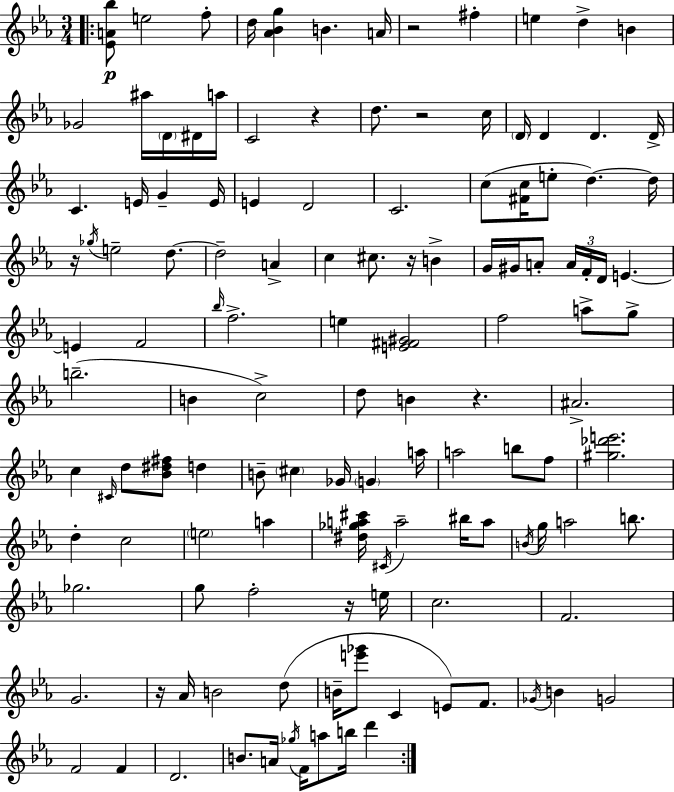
{
  \clef treble
  \numericTimeSignature
  \time 3/4
  \key ees \major
  \repeat volta 2 { \bar ".|:" <ees' a' bes''>8\p e''2 f''8-. | d''16 <aes' bes' g''>4 b'4. a'16 | r2 fis''4-. | e''4 d''4-> b'4 | \break ges'2 ais''16 \parenthesize d'16 dis'16 a''16 | c'2 r4 | d''8. r2 c''16 | \parenthesize d'16 d'4 d'4. d'16-> | \break c'4. e'16 g'4-- e'16 | e'4 d'2 | c'2. | c''8( <fis' c''>16 e''8-. d''4.~) d''16 | \break r16 \acciaccatura { ges''16 } e''2-- d''8.~ | d''2-- a'4-> | c''4 cis''8. r16 b'4-> | g'16 gis'16 a'8-. \tuplet 3/2 { a'16 f'16-. d'16 } e'4.~ | \break e'4 f'2 | \grace { bes''16 } f''2.-> | e''4 <e' fis' gis'>2 | f''2 a''8-> g''8-> | \break b''2.--( | b'4 c''2->) | d''8 b'4 r4. | ais'2.-> | \break c''4 \grace { cis'16 } d''8 <bes' dis'' fis''>8 d''4 | b'8-- \parenthesize cis''4 ges'16 \parenthesize g'4 a''16 | a''2 b''8 f''8 | <gis'' des''' e'''>2. | \break d''4-. c''2 | \parenthesize e''2 a''4 | <dis'' ges'' a'' cis'''>16 \acciaccatura { cis'16 } a''2-- bis''16 a''8 | \acciaccatura { b'16 } g''16 a''2 b''8. | \break ges''2. | g''8 f''2-. r16 e''16 | c''2. | f'2. | \break g'2. | r16 aes'16 b'2 d''8( | b'16-- <e''' ges'''>8 c'4 e'8) f'8. | \acciaccatura { ges'16 } b'4 g'2 | \break f'2 f'4 | d'2. | b'8. a'16 \acciaccatura { ges''16 } f'16 a''8 b''16 d'''4 | }
}